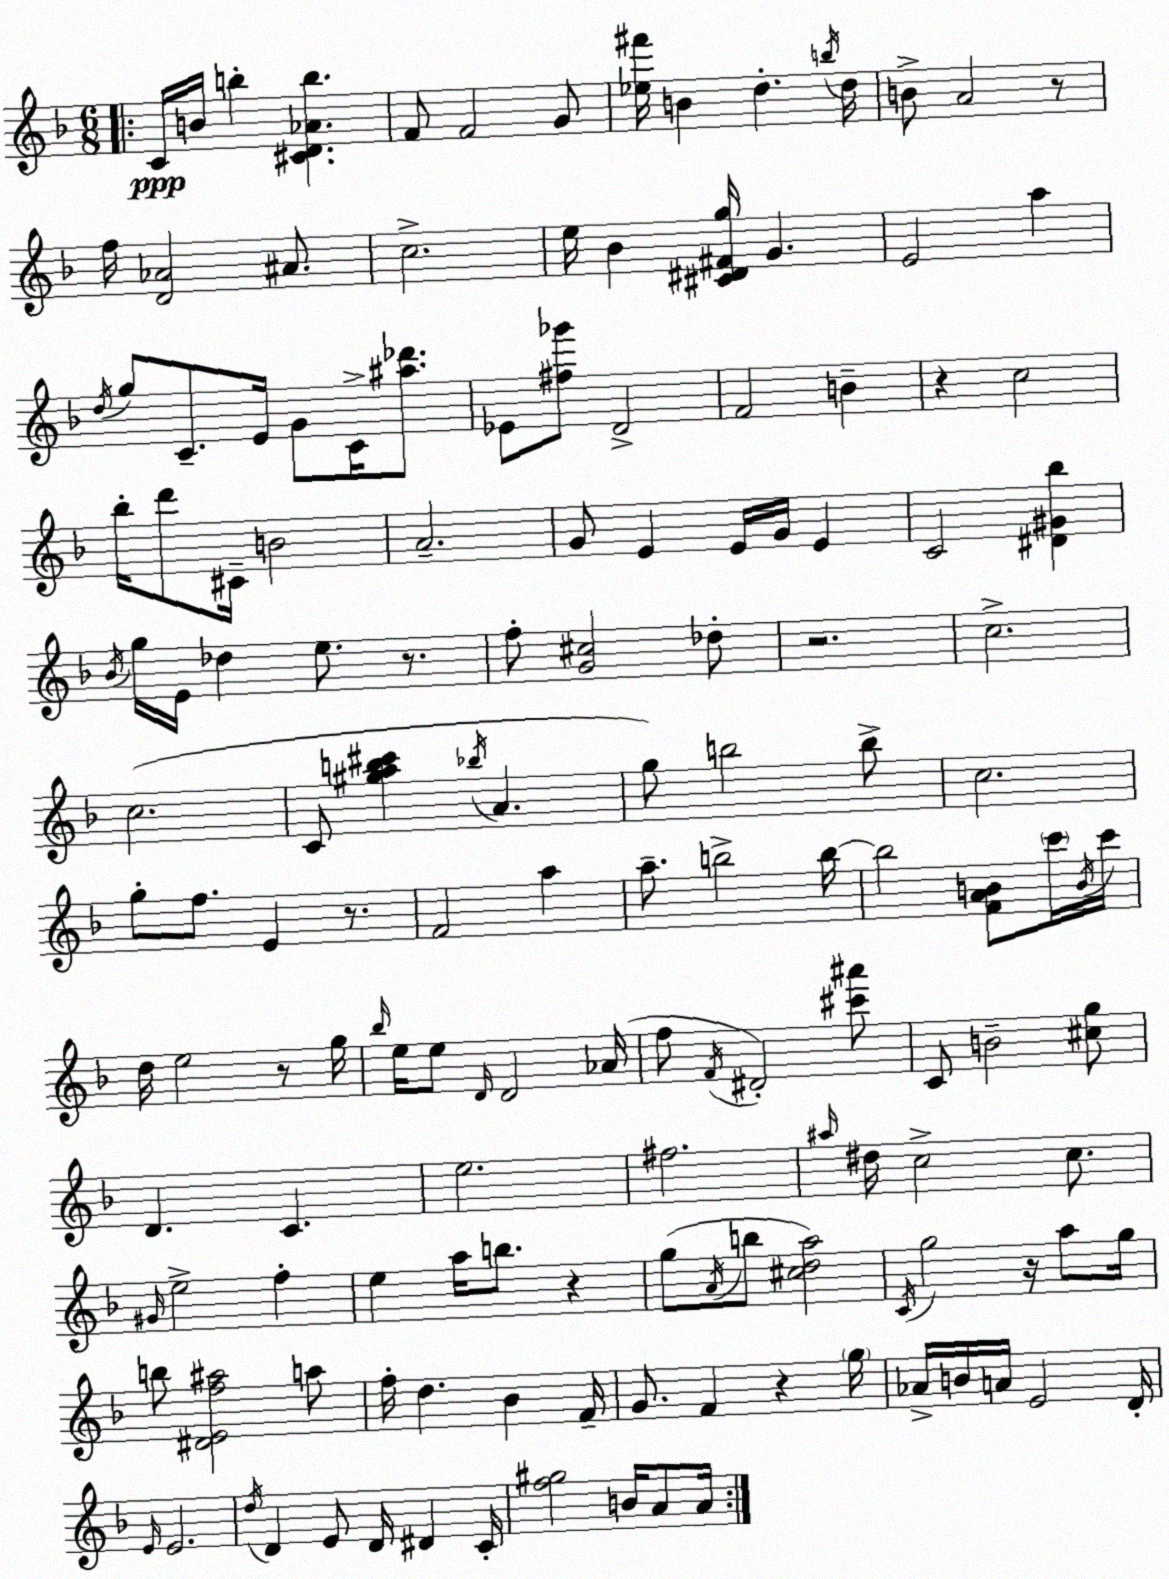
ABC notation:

X:1
T:
M:6/8
L:1/8
K:F
|: !ppp!C/2 =B/2 .=b2 [^CD_A=b]3 | F F4 G | [_e^f']/2 =B2 .d3 {/=b/2} d/2 | !accent!=B A4 z |
f/2 [D_A]4 ^A3/2 | !accent!c6 | e/2 B2 [^C^D^Fg]/2 G3 | E4 a2 |
{/d/2} g !tenuto!C3/2 E/2 G !accent!C/2 [^a_d']3/2 | _E [^f_g'] !accent!D4 | F4 !tenuto!=B2 | z2 c4 |
.b/2 d' !tenuto!^C/2 =B4 | !tenuto!A6 | G E2 E/2 G/2 E2 | C4 [^D^Gb]2 |
{/B/2} g/2 E/2 _d2 e3/2 z3/2 | .f [G^c]4 ._d | z6 | !accent!c6 |
(c6 | C [^ga=b^c']2 {/_b/2} A3 | g) =b4 !accent!=b | c6 |
.g f3/2 E2 z3/2 | F4 a2 | !tenuto!a3/2 !accent!=b4 =b/2- | =b4 [FA=B] c'/2 {/=B/2} c'/2 |
d/2 e4 z g/2 | {b/2} e/2 e {D/2} D4 (_A/2 | f {/F/2} .^D4) [^c'^a'] | C !tenuto!=B4 [^cg] |
D3 C3 | e6 | ^f6 | {^a/2} ^d/2 !accent!c4 c3/2 |
{^G/2} !accent!e4 .f2 | e2 a/2 =b3/2 z2 | (g {/A/2} =b [^cda]4) | {/C/2} g4 z/2 a g/2 |
=b [^DEf^a]4 =a | .f/2 d3 B2 !tenuto!F/2 | G3/2 F2 z2 g/2 | !accent!_A/2 =B/2 =A/2 E4 .D/2 |
{E/2} E6 | {/d/2} D2 E D/2 ^D2 .C/2 | [f^g]4 =B/2 A A/2 :|